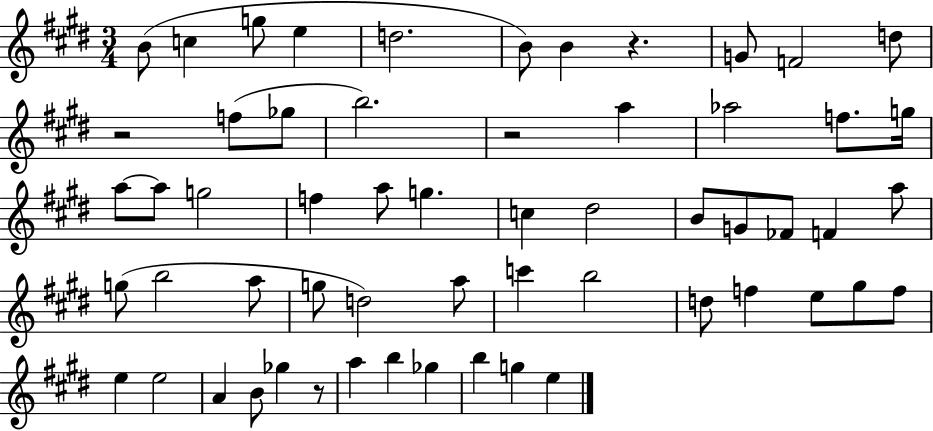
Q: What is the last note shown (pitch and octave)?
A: E5